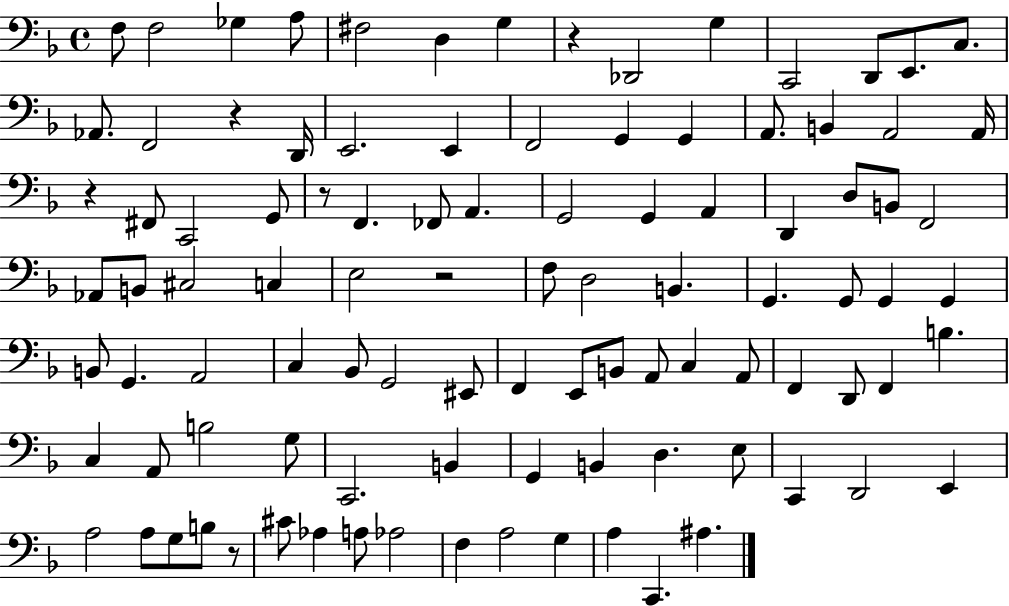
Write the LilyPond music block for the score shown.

{
  \clef bass
  \time 4/4
  \defaultTimeSignature
  \key f \major
  f8 f2 ges4 a8 | fis2 d4 g4 | r4 des,2 g4 | c,2 d,8 e,8. c8. | \break aes,8. f,2 r4 d,16 | e,2. e,4 | f,2 g,4 g,4 | a,8. b,4 a,2 a,16 | \break r4 fis,8 c,2 g,8 | r8 f,4. fes,8 a,4. | g,2 g,4 a,4 | d,4 d8 b,8 f,2 | \break aes,8 b,8 cis2 c4 | e2 r2 | f8 d2 b,4. | g,4. g,8 g,4 g,4 | \break b,8 g,4. a,2 | c4 bes,8 g,2 eis,8 | f,4 e,8 b,8 a,8 c4 a,8 | f,4 d,8 f,4 b4. | \break c4 a,8 b2 g8 | c,2. b,4 | g,4 b,4 d4. e8 | c,4 d,2 e,4 | \break a2 a8 g8 b8 r8 | cis'8 aes4 a8 aes2 | f4 a2 g4 | a4 c,4. ais4. | \break \bar "|."
}